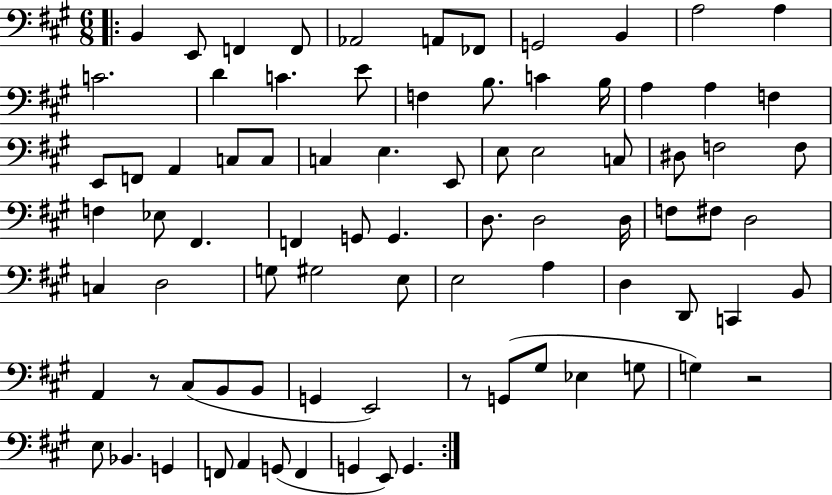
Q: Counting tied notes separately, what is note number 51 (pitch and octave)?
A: G3